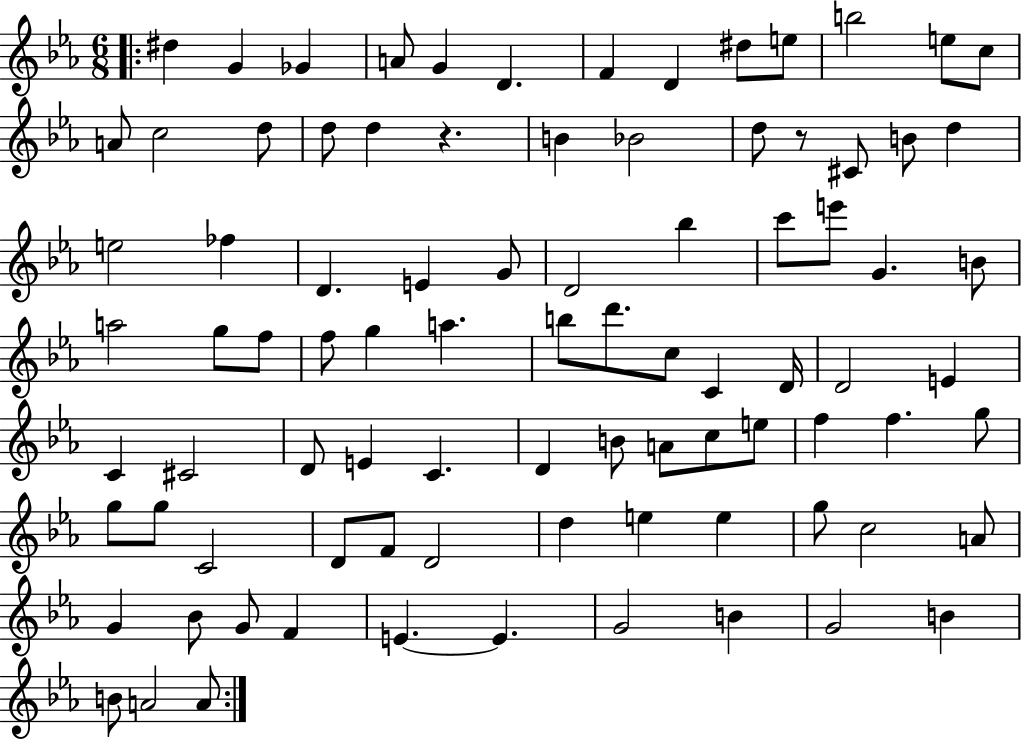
X:1
T:
M:6/8
L:1/8
K:Eb
|: ^d2 G2 _G2 | =A G2 D3 | F2 D2 ^d =e | =b4 =e c |
=A c4 d | d d2 z3 | =B2 _B4 | d z ^C =B d2 |
=e4 _f2 | D3 =E2 G | D4 b2 | c' =e' G3 =B |
=a4 g f | f g2 =a3 | =b d'3/2 c C2 D/2 | D4 =E2 |
C2 ^C4 | D =E2 C3 | D2 =B =A c =e | f2 f3 g |
g g C4 | D F D4 | d2 =e2 =e2 | g c4 =A |
G2 B G F2 | =E3- =E3 | G4 =B2 | G4 =B2 |
=B =A4 =A :|